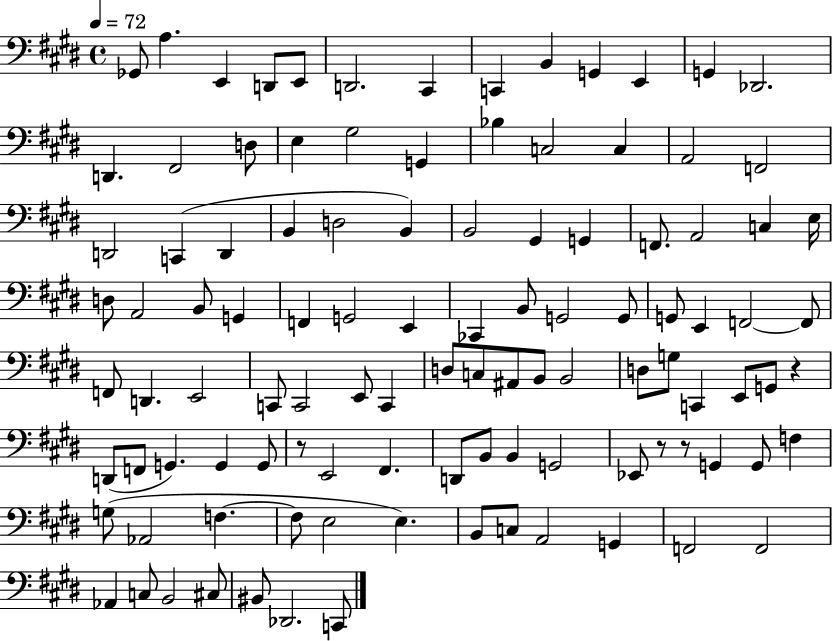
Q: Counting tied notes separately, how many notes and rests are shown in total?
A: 107